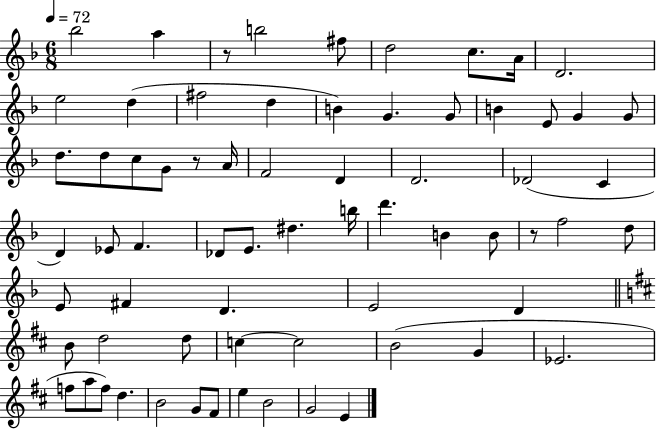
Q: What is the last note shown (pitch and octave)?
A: E4